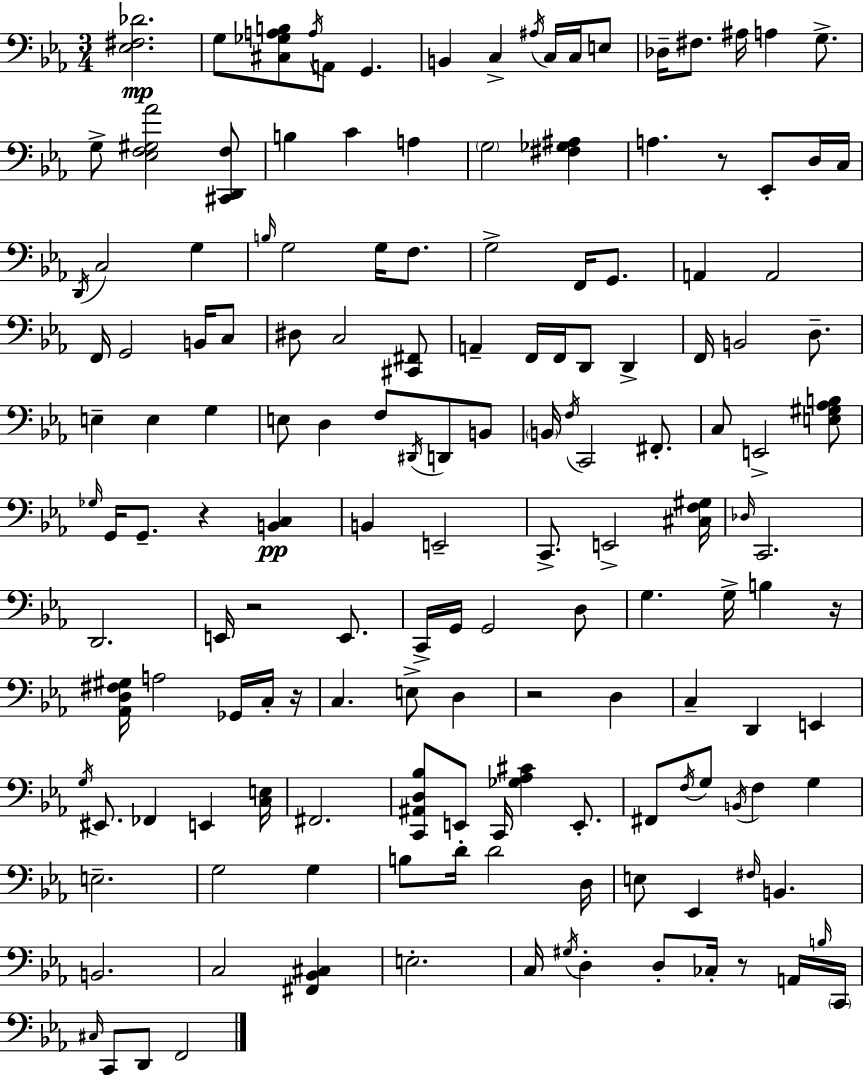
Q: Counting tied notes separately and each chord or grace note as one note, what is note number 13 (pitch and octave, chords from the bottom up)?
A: Db3